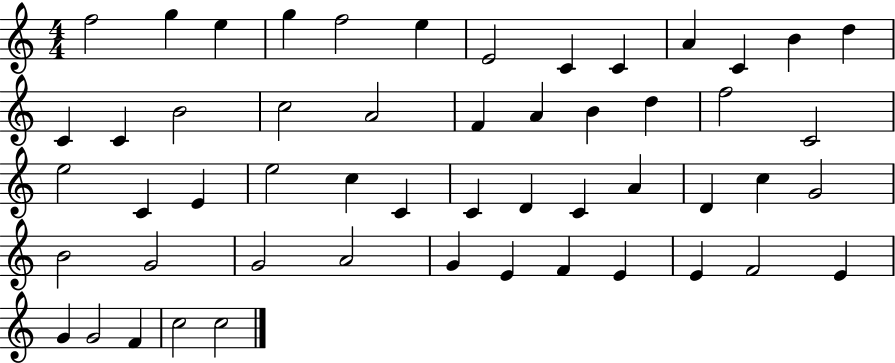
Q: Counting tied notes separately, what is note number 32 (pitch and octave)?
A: D4